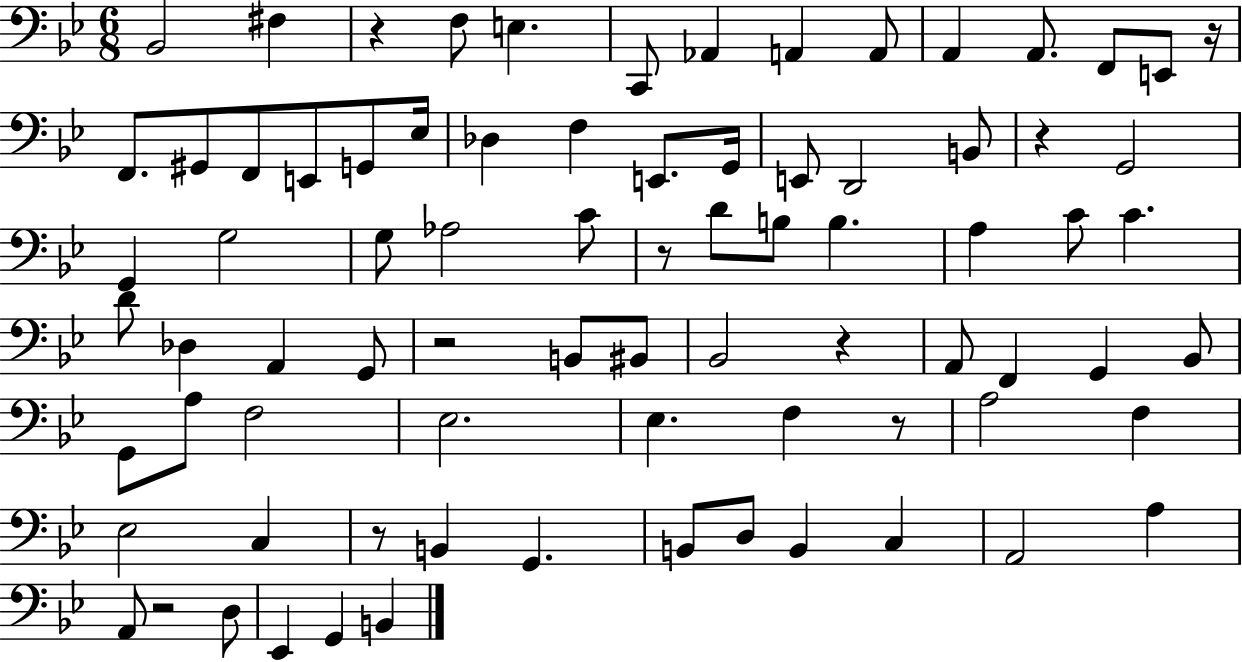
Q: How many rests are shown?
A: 9